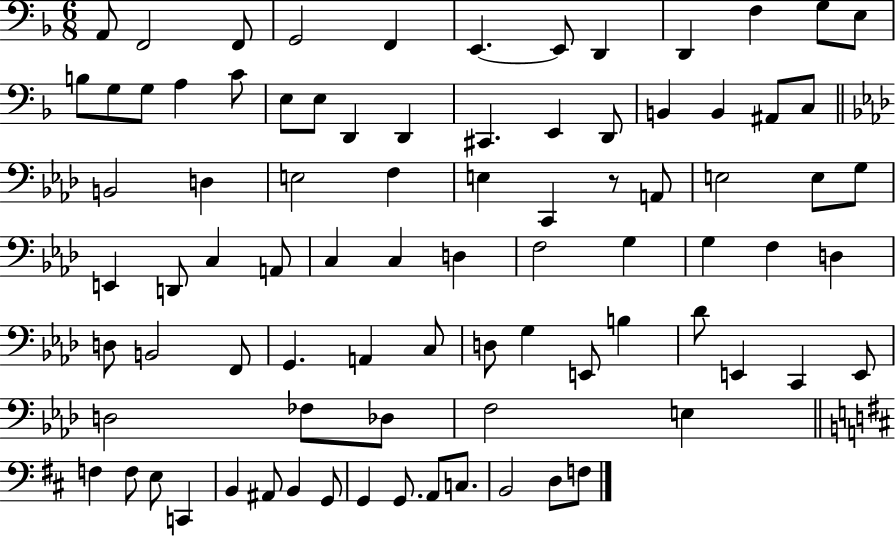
A2/e F2/h F2/e G2/h F2/q E2/q. E2/e D2/q D2/q F3/q G3/e E3/e B3/e G3/e G3/e A3/q C4/e E3/e E3/e D2/q D2/q C#2/q. E2/q D2/e B2/q B2/q A#2/e C3/e B2/h D3/q E3/h F3/q E3/q C2/q R/e A2/e E3/h E3/e G3/e E2/q D2/e C3/q A2/e C3/q C3/q D3/q F3/h G3/q G3/q F3/q D3/q D3/e B2/h F2/e G2/q. A2/q C3/e D3/e G3/q E2/e B3/q Db4/e E2/q C2/q E2/e D3/h Fb3/e Db3/e F3/h E3/q F3/q F3/e E3/e C2/q B2/q A#2/e B2/q G2/e G2/q G2/e. A2/e C3/e. B2/h D3/e F3/e